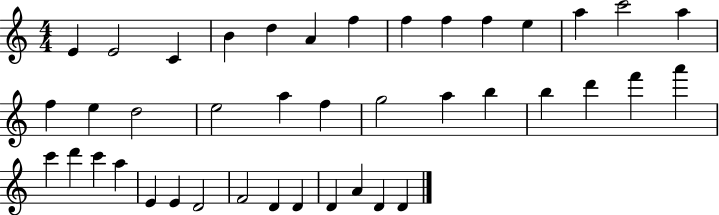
E4/q E4/h C4/q B4/q D5/q A4/q F5/q F5/q F5/q F5/q E5/q A5/q C6/h A5/q F5/q E5/q D5/h E5/h A5/q F5/q G5/h A5/q B5/q B5/q D6/q F6/q A6/q C6/q D6/q C6/q A5/q E4/q E4/q D4/h F4/h D4/q D4/q D4/q A4/q D4/q D4/q